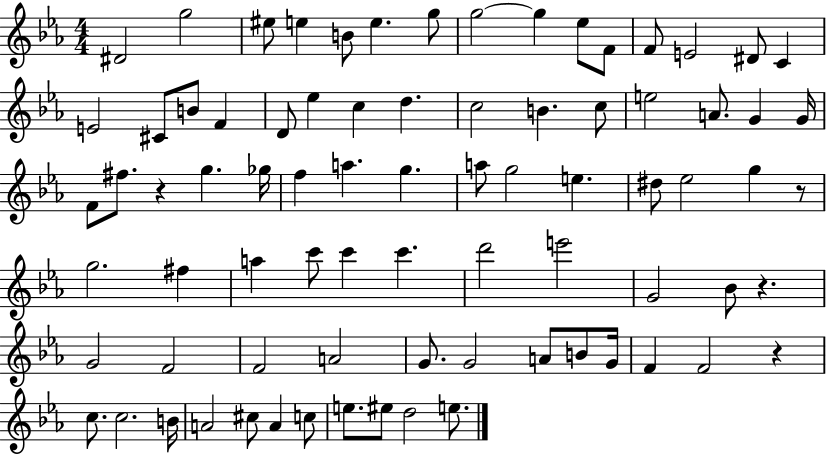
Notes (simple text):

D#4/h G5/h E#5/e E5/q B4/e E5/q. G5/e G5/h G5/q Eb5/e F4/e F4/e E4/h D#4/e C4/q E4/h C#4/e B4/e F4/q D4/e Eb5/q C5/q D5/q. C5/h B4/q. C5/e E5/h A4/e. G4/q G4/s F4/e F#5/e. R/q G5/q. Gb5/s F5/q A5/q. G5/q. A5/e G5/h E5/q. D#5/e Eb5/h G5/q R/e G5/h. F#5/q A5/q C6/e C6/q C6/q. D6/h E6/h G4/h Bb4/e R/q. G4/h F4/h F4/h A4/h G4/e. G4/h A4/e B4/e G4/s F4/q F4/h R/q C5/e. C5/h. B4/s A4/h C#5/e A4/q C5/e E5/e. E#5/e D5/h E5/e.